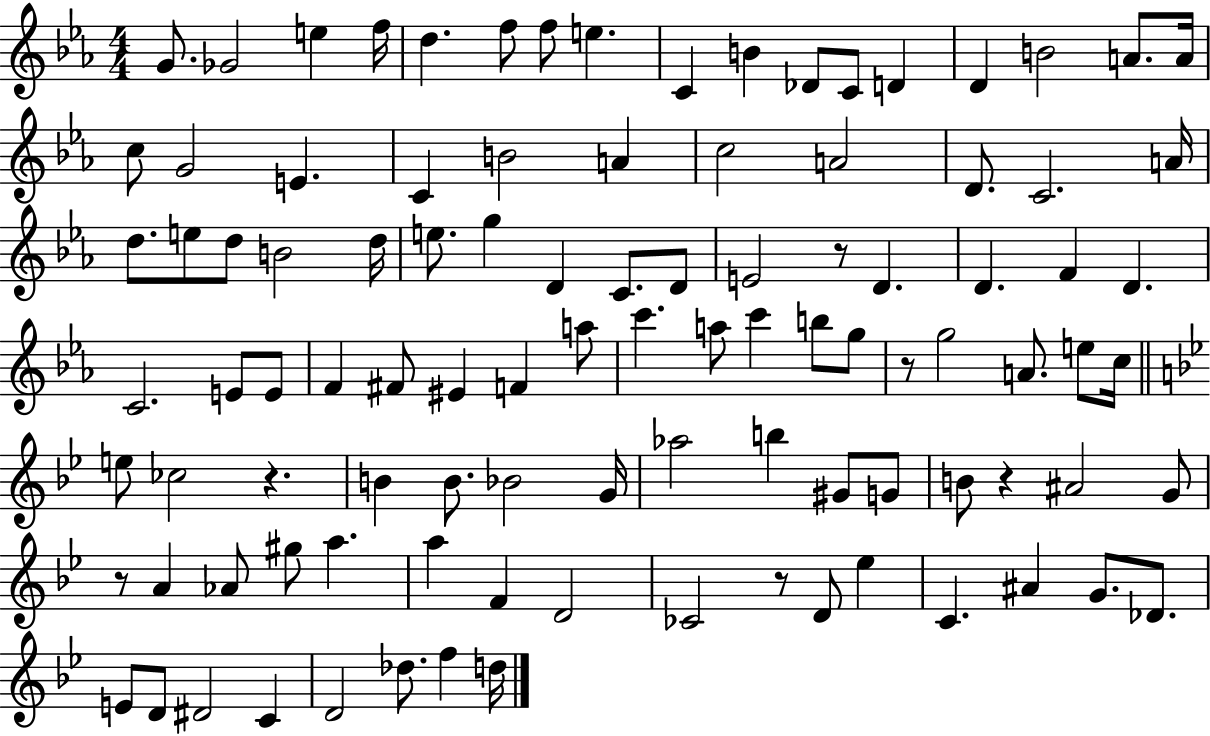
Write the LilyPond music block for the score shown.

{
  \clef treble
  \numericTimeSignature
  \time 4/4
  \key ees \major
  g'8. ges'2 e''4 f''16 | d''4. f''8 f''8 e''4. | c'4 b'4 des'8 c'8 d'4 | d'4 b'2 a'8. a'16 | \break c''8 g'2 e'4. | c'4 b'2 a'4 | c''2 a'2 | d'8. c'2. a'16 | \break d''8. e''8 d''8 b'2 d''16 | e''8. g''4 d'4 c'8. d'8 | e'2 r8 d'4. | d'4. f'4 d'4. | \break c'2. e'8 e'8 | f'4 fis'8 eis'4 f'4 a''8 | c'''4. a''8 c'''4 b''8 g''8 | r8 g''2 a'8. e''8 c''16 | \break \bar "||" \break \key g \minor e''8 ces''2 r4. | b'4 b'8. bes'2 g'16 | aes''2 b''4 gis'8 g'8 | b'8 r4 ais'2 g'8 | \break r8 a'4 aes'8 gis''8 a''4. | a''4 f'4 d'2 | ces'2 r8 d'8 ees''4 | c'4. ais'4 g'8. des'8. | \break e'8 d'8 dis'2 c'4 | d'2 des''8. f''4 d''16 | \bar "|."
}